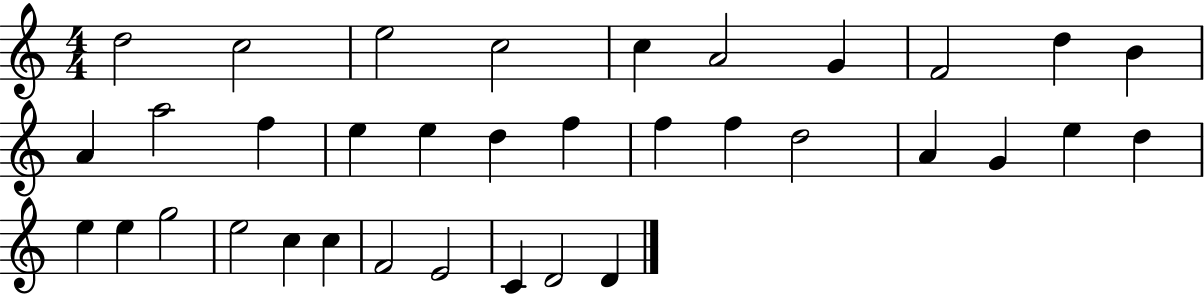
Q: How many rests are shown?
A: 0